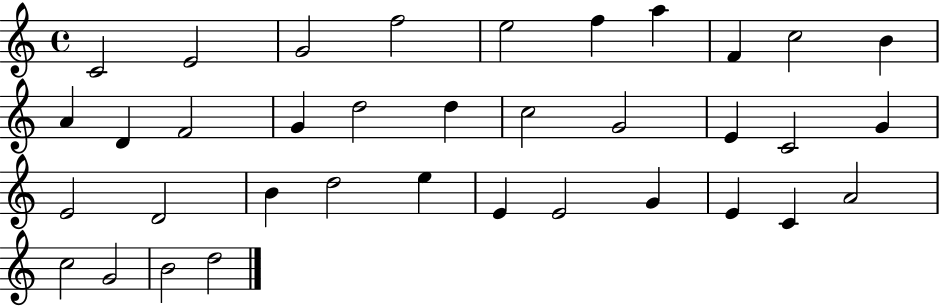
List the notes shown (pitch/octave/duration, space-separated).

C4/h E4/h G4/h F5/h E5/h F5/q A5/q F4/q C5/h B4/q A4/q D4/q F4/h G4/q D5/h D5/q C5/h G4/h E4/q C4/h G4/q E4/h D4/h B4/q D5/h E5/q E4/q E4/h G4/q E4/q C4/q A4/h C5/h G4/h B4/h D5/h